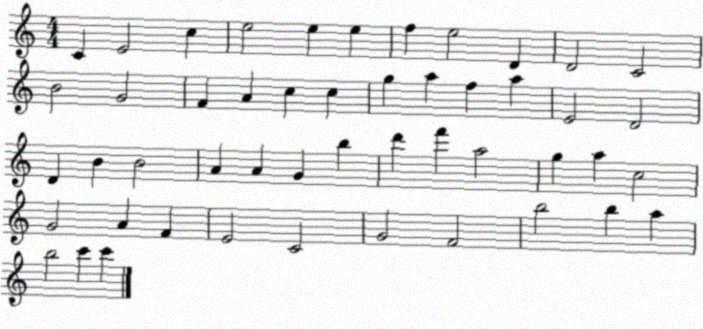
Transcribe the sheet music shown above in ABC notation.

X:1
T:
M:4/4
L:1/8
K:C
C2 E4 c2 | e4 e2 e2 | f2 e4 D2 | D4 C4 |
B4 G4 | F2 A2 c2 c2 | g2 a2 f2 a2 | E4 D4 |
D2 B2 B4 | A2 A2 G2 b2 | d'2 f'2 a4 | g2 a2 c4 |
G4 A2 F2 | E4 C4 | G4 F4 | b4 b2 a2 |
b4 c'2 c'2 |]